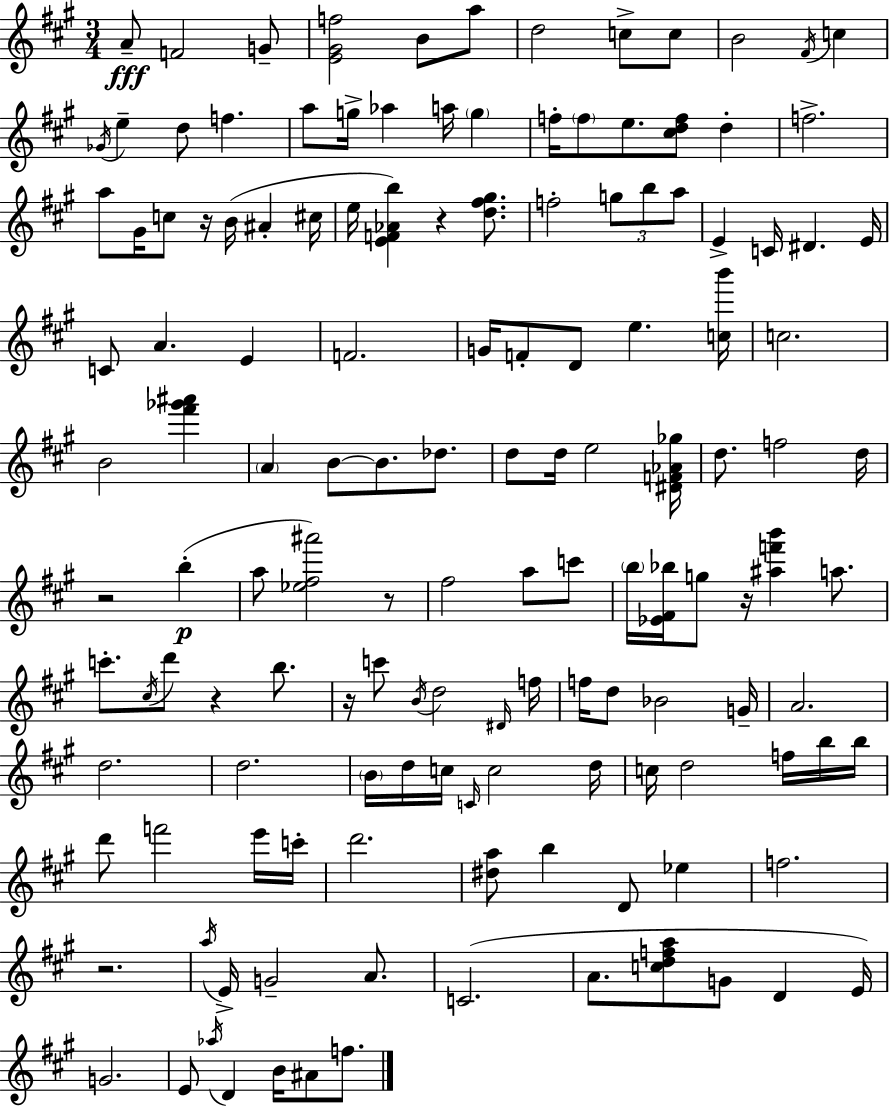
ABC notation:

X:1
T:
M:3/4
L:1/8
K:A
!fff!!tenuto!A =F4 !tenuto!=G | [EG=f]4 B a | d4 !accent!=c =c | B4 {/F/2} =c2 |
{/_G/2} !tenuto!e2 d =f3 | a !accent!=g/2 _a2 =a/2 =g2 | .=f/2 =f e3/2 [cd=f] .d2 | !accent!=f6 |
a G/2 =c z/2 (B/2 .^A2 ^c/2 | e/2 [E=F_Ab]2) z2 [d^fg]3/2 | .=f4 (3=g b a | !accent!E2 =C/2 ^D3 E/2 |
=C A3 E2 | =F6 | =G/2 .=F D e3 [=cb']/2 | =c6 |
B4 [f'_g'^a']2 | A2 B- B3/2 _d3/2 | d d/2 e4 [^D=F_A_g]/2 | d3/2 =f4 d/2 |
z4 (!p!.b2 | a [_ef^a']4) z | f4 a =c' | b/2 [_EF_b]/2 =g z/2 [^a=f'=b']2 =a3/2 |
.=c'3/2 {/^c/2} d' z2 b3/2 | z/2 =c' {/B/2} d4 {^D/2} =f/2 | =f/2 d _B4 !tenuto!=G/2 | A6 |
d6 | d6 | B/2 d/2 =c/2 {=C/2} =c4 d/2 | =c/2 d4 =f/2 b/2 b/2 |
d' =f'4 e'/2 .=c'/2 | d'6 | [^da] b2 =D _e2 | =f6 |
z6 | {/a/2} !accent!E/2 !tenuto!=G4 A3/2 | (=C6 | A3/2 [=cd=fa] =G D2 E/2) |
=G6 | E {/_a/2} D2 B/2 ^A =f3/2 |]